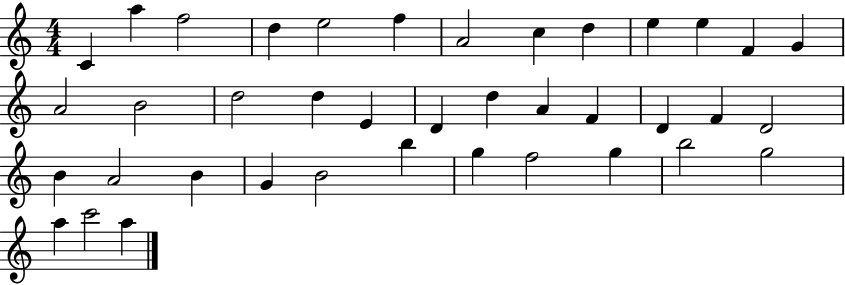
C4/q A5/q F5/h D5/q E5/h F5/q A4/h C5/q D5/q E5/q E5/q F4/q G4/q A4/h B4/h D5/h D5/q E4/q D4/q D5/q A4/q F4/q D4/q F4/q D4/h B4/q A4/h B4/q G4/q B4/h B5/q G5/q F5/h G5/q B5/h G5/h A5/q C6/h A5/q